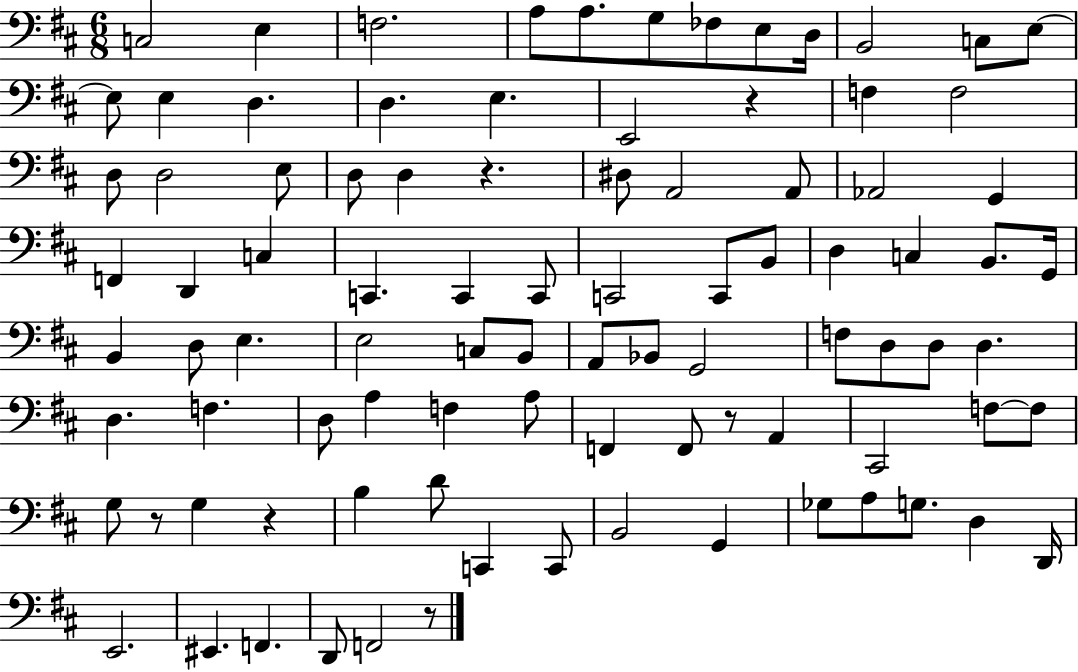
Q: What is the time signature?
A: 6/8